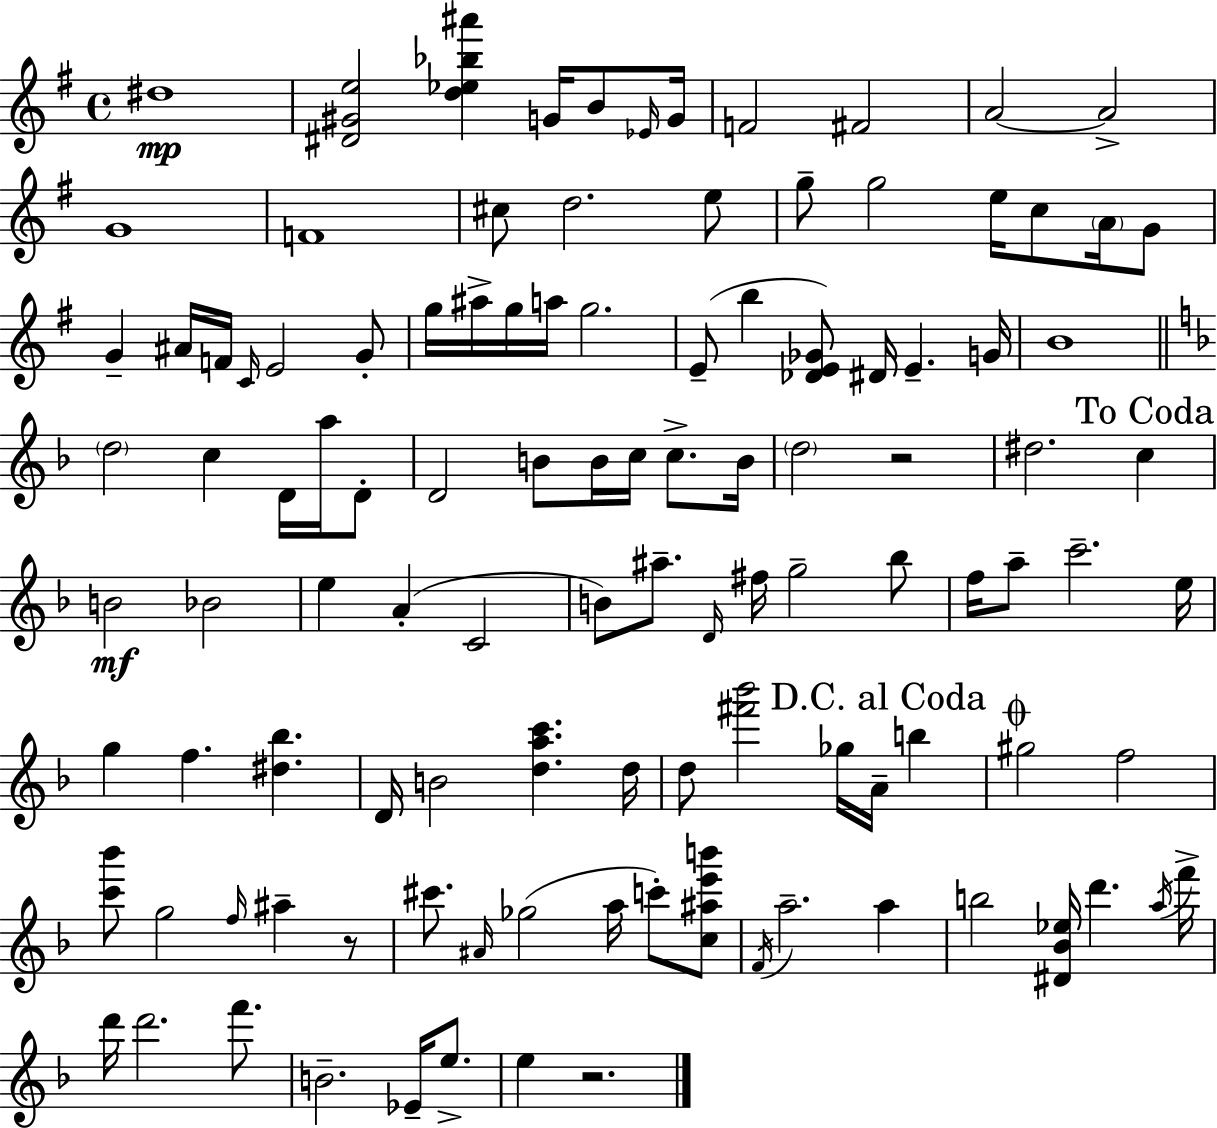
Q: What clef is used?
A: treble